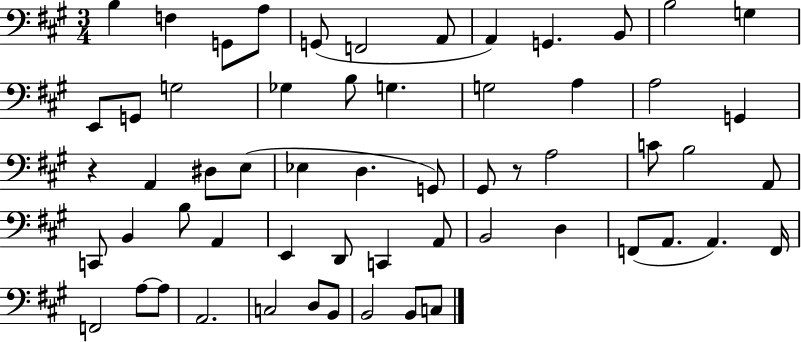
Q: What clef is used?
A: bass